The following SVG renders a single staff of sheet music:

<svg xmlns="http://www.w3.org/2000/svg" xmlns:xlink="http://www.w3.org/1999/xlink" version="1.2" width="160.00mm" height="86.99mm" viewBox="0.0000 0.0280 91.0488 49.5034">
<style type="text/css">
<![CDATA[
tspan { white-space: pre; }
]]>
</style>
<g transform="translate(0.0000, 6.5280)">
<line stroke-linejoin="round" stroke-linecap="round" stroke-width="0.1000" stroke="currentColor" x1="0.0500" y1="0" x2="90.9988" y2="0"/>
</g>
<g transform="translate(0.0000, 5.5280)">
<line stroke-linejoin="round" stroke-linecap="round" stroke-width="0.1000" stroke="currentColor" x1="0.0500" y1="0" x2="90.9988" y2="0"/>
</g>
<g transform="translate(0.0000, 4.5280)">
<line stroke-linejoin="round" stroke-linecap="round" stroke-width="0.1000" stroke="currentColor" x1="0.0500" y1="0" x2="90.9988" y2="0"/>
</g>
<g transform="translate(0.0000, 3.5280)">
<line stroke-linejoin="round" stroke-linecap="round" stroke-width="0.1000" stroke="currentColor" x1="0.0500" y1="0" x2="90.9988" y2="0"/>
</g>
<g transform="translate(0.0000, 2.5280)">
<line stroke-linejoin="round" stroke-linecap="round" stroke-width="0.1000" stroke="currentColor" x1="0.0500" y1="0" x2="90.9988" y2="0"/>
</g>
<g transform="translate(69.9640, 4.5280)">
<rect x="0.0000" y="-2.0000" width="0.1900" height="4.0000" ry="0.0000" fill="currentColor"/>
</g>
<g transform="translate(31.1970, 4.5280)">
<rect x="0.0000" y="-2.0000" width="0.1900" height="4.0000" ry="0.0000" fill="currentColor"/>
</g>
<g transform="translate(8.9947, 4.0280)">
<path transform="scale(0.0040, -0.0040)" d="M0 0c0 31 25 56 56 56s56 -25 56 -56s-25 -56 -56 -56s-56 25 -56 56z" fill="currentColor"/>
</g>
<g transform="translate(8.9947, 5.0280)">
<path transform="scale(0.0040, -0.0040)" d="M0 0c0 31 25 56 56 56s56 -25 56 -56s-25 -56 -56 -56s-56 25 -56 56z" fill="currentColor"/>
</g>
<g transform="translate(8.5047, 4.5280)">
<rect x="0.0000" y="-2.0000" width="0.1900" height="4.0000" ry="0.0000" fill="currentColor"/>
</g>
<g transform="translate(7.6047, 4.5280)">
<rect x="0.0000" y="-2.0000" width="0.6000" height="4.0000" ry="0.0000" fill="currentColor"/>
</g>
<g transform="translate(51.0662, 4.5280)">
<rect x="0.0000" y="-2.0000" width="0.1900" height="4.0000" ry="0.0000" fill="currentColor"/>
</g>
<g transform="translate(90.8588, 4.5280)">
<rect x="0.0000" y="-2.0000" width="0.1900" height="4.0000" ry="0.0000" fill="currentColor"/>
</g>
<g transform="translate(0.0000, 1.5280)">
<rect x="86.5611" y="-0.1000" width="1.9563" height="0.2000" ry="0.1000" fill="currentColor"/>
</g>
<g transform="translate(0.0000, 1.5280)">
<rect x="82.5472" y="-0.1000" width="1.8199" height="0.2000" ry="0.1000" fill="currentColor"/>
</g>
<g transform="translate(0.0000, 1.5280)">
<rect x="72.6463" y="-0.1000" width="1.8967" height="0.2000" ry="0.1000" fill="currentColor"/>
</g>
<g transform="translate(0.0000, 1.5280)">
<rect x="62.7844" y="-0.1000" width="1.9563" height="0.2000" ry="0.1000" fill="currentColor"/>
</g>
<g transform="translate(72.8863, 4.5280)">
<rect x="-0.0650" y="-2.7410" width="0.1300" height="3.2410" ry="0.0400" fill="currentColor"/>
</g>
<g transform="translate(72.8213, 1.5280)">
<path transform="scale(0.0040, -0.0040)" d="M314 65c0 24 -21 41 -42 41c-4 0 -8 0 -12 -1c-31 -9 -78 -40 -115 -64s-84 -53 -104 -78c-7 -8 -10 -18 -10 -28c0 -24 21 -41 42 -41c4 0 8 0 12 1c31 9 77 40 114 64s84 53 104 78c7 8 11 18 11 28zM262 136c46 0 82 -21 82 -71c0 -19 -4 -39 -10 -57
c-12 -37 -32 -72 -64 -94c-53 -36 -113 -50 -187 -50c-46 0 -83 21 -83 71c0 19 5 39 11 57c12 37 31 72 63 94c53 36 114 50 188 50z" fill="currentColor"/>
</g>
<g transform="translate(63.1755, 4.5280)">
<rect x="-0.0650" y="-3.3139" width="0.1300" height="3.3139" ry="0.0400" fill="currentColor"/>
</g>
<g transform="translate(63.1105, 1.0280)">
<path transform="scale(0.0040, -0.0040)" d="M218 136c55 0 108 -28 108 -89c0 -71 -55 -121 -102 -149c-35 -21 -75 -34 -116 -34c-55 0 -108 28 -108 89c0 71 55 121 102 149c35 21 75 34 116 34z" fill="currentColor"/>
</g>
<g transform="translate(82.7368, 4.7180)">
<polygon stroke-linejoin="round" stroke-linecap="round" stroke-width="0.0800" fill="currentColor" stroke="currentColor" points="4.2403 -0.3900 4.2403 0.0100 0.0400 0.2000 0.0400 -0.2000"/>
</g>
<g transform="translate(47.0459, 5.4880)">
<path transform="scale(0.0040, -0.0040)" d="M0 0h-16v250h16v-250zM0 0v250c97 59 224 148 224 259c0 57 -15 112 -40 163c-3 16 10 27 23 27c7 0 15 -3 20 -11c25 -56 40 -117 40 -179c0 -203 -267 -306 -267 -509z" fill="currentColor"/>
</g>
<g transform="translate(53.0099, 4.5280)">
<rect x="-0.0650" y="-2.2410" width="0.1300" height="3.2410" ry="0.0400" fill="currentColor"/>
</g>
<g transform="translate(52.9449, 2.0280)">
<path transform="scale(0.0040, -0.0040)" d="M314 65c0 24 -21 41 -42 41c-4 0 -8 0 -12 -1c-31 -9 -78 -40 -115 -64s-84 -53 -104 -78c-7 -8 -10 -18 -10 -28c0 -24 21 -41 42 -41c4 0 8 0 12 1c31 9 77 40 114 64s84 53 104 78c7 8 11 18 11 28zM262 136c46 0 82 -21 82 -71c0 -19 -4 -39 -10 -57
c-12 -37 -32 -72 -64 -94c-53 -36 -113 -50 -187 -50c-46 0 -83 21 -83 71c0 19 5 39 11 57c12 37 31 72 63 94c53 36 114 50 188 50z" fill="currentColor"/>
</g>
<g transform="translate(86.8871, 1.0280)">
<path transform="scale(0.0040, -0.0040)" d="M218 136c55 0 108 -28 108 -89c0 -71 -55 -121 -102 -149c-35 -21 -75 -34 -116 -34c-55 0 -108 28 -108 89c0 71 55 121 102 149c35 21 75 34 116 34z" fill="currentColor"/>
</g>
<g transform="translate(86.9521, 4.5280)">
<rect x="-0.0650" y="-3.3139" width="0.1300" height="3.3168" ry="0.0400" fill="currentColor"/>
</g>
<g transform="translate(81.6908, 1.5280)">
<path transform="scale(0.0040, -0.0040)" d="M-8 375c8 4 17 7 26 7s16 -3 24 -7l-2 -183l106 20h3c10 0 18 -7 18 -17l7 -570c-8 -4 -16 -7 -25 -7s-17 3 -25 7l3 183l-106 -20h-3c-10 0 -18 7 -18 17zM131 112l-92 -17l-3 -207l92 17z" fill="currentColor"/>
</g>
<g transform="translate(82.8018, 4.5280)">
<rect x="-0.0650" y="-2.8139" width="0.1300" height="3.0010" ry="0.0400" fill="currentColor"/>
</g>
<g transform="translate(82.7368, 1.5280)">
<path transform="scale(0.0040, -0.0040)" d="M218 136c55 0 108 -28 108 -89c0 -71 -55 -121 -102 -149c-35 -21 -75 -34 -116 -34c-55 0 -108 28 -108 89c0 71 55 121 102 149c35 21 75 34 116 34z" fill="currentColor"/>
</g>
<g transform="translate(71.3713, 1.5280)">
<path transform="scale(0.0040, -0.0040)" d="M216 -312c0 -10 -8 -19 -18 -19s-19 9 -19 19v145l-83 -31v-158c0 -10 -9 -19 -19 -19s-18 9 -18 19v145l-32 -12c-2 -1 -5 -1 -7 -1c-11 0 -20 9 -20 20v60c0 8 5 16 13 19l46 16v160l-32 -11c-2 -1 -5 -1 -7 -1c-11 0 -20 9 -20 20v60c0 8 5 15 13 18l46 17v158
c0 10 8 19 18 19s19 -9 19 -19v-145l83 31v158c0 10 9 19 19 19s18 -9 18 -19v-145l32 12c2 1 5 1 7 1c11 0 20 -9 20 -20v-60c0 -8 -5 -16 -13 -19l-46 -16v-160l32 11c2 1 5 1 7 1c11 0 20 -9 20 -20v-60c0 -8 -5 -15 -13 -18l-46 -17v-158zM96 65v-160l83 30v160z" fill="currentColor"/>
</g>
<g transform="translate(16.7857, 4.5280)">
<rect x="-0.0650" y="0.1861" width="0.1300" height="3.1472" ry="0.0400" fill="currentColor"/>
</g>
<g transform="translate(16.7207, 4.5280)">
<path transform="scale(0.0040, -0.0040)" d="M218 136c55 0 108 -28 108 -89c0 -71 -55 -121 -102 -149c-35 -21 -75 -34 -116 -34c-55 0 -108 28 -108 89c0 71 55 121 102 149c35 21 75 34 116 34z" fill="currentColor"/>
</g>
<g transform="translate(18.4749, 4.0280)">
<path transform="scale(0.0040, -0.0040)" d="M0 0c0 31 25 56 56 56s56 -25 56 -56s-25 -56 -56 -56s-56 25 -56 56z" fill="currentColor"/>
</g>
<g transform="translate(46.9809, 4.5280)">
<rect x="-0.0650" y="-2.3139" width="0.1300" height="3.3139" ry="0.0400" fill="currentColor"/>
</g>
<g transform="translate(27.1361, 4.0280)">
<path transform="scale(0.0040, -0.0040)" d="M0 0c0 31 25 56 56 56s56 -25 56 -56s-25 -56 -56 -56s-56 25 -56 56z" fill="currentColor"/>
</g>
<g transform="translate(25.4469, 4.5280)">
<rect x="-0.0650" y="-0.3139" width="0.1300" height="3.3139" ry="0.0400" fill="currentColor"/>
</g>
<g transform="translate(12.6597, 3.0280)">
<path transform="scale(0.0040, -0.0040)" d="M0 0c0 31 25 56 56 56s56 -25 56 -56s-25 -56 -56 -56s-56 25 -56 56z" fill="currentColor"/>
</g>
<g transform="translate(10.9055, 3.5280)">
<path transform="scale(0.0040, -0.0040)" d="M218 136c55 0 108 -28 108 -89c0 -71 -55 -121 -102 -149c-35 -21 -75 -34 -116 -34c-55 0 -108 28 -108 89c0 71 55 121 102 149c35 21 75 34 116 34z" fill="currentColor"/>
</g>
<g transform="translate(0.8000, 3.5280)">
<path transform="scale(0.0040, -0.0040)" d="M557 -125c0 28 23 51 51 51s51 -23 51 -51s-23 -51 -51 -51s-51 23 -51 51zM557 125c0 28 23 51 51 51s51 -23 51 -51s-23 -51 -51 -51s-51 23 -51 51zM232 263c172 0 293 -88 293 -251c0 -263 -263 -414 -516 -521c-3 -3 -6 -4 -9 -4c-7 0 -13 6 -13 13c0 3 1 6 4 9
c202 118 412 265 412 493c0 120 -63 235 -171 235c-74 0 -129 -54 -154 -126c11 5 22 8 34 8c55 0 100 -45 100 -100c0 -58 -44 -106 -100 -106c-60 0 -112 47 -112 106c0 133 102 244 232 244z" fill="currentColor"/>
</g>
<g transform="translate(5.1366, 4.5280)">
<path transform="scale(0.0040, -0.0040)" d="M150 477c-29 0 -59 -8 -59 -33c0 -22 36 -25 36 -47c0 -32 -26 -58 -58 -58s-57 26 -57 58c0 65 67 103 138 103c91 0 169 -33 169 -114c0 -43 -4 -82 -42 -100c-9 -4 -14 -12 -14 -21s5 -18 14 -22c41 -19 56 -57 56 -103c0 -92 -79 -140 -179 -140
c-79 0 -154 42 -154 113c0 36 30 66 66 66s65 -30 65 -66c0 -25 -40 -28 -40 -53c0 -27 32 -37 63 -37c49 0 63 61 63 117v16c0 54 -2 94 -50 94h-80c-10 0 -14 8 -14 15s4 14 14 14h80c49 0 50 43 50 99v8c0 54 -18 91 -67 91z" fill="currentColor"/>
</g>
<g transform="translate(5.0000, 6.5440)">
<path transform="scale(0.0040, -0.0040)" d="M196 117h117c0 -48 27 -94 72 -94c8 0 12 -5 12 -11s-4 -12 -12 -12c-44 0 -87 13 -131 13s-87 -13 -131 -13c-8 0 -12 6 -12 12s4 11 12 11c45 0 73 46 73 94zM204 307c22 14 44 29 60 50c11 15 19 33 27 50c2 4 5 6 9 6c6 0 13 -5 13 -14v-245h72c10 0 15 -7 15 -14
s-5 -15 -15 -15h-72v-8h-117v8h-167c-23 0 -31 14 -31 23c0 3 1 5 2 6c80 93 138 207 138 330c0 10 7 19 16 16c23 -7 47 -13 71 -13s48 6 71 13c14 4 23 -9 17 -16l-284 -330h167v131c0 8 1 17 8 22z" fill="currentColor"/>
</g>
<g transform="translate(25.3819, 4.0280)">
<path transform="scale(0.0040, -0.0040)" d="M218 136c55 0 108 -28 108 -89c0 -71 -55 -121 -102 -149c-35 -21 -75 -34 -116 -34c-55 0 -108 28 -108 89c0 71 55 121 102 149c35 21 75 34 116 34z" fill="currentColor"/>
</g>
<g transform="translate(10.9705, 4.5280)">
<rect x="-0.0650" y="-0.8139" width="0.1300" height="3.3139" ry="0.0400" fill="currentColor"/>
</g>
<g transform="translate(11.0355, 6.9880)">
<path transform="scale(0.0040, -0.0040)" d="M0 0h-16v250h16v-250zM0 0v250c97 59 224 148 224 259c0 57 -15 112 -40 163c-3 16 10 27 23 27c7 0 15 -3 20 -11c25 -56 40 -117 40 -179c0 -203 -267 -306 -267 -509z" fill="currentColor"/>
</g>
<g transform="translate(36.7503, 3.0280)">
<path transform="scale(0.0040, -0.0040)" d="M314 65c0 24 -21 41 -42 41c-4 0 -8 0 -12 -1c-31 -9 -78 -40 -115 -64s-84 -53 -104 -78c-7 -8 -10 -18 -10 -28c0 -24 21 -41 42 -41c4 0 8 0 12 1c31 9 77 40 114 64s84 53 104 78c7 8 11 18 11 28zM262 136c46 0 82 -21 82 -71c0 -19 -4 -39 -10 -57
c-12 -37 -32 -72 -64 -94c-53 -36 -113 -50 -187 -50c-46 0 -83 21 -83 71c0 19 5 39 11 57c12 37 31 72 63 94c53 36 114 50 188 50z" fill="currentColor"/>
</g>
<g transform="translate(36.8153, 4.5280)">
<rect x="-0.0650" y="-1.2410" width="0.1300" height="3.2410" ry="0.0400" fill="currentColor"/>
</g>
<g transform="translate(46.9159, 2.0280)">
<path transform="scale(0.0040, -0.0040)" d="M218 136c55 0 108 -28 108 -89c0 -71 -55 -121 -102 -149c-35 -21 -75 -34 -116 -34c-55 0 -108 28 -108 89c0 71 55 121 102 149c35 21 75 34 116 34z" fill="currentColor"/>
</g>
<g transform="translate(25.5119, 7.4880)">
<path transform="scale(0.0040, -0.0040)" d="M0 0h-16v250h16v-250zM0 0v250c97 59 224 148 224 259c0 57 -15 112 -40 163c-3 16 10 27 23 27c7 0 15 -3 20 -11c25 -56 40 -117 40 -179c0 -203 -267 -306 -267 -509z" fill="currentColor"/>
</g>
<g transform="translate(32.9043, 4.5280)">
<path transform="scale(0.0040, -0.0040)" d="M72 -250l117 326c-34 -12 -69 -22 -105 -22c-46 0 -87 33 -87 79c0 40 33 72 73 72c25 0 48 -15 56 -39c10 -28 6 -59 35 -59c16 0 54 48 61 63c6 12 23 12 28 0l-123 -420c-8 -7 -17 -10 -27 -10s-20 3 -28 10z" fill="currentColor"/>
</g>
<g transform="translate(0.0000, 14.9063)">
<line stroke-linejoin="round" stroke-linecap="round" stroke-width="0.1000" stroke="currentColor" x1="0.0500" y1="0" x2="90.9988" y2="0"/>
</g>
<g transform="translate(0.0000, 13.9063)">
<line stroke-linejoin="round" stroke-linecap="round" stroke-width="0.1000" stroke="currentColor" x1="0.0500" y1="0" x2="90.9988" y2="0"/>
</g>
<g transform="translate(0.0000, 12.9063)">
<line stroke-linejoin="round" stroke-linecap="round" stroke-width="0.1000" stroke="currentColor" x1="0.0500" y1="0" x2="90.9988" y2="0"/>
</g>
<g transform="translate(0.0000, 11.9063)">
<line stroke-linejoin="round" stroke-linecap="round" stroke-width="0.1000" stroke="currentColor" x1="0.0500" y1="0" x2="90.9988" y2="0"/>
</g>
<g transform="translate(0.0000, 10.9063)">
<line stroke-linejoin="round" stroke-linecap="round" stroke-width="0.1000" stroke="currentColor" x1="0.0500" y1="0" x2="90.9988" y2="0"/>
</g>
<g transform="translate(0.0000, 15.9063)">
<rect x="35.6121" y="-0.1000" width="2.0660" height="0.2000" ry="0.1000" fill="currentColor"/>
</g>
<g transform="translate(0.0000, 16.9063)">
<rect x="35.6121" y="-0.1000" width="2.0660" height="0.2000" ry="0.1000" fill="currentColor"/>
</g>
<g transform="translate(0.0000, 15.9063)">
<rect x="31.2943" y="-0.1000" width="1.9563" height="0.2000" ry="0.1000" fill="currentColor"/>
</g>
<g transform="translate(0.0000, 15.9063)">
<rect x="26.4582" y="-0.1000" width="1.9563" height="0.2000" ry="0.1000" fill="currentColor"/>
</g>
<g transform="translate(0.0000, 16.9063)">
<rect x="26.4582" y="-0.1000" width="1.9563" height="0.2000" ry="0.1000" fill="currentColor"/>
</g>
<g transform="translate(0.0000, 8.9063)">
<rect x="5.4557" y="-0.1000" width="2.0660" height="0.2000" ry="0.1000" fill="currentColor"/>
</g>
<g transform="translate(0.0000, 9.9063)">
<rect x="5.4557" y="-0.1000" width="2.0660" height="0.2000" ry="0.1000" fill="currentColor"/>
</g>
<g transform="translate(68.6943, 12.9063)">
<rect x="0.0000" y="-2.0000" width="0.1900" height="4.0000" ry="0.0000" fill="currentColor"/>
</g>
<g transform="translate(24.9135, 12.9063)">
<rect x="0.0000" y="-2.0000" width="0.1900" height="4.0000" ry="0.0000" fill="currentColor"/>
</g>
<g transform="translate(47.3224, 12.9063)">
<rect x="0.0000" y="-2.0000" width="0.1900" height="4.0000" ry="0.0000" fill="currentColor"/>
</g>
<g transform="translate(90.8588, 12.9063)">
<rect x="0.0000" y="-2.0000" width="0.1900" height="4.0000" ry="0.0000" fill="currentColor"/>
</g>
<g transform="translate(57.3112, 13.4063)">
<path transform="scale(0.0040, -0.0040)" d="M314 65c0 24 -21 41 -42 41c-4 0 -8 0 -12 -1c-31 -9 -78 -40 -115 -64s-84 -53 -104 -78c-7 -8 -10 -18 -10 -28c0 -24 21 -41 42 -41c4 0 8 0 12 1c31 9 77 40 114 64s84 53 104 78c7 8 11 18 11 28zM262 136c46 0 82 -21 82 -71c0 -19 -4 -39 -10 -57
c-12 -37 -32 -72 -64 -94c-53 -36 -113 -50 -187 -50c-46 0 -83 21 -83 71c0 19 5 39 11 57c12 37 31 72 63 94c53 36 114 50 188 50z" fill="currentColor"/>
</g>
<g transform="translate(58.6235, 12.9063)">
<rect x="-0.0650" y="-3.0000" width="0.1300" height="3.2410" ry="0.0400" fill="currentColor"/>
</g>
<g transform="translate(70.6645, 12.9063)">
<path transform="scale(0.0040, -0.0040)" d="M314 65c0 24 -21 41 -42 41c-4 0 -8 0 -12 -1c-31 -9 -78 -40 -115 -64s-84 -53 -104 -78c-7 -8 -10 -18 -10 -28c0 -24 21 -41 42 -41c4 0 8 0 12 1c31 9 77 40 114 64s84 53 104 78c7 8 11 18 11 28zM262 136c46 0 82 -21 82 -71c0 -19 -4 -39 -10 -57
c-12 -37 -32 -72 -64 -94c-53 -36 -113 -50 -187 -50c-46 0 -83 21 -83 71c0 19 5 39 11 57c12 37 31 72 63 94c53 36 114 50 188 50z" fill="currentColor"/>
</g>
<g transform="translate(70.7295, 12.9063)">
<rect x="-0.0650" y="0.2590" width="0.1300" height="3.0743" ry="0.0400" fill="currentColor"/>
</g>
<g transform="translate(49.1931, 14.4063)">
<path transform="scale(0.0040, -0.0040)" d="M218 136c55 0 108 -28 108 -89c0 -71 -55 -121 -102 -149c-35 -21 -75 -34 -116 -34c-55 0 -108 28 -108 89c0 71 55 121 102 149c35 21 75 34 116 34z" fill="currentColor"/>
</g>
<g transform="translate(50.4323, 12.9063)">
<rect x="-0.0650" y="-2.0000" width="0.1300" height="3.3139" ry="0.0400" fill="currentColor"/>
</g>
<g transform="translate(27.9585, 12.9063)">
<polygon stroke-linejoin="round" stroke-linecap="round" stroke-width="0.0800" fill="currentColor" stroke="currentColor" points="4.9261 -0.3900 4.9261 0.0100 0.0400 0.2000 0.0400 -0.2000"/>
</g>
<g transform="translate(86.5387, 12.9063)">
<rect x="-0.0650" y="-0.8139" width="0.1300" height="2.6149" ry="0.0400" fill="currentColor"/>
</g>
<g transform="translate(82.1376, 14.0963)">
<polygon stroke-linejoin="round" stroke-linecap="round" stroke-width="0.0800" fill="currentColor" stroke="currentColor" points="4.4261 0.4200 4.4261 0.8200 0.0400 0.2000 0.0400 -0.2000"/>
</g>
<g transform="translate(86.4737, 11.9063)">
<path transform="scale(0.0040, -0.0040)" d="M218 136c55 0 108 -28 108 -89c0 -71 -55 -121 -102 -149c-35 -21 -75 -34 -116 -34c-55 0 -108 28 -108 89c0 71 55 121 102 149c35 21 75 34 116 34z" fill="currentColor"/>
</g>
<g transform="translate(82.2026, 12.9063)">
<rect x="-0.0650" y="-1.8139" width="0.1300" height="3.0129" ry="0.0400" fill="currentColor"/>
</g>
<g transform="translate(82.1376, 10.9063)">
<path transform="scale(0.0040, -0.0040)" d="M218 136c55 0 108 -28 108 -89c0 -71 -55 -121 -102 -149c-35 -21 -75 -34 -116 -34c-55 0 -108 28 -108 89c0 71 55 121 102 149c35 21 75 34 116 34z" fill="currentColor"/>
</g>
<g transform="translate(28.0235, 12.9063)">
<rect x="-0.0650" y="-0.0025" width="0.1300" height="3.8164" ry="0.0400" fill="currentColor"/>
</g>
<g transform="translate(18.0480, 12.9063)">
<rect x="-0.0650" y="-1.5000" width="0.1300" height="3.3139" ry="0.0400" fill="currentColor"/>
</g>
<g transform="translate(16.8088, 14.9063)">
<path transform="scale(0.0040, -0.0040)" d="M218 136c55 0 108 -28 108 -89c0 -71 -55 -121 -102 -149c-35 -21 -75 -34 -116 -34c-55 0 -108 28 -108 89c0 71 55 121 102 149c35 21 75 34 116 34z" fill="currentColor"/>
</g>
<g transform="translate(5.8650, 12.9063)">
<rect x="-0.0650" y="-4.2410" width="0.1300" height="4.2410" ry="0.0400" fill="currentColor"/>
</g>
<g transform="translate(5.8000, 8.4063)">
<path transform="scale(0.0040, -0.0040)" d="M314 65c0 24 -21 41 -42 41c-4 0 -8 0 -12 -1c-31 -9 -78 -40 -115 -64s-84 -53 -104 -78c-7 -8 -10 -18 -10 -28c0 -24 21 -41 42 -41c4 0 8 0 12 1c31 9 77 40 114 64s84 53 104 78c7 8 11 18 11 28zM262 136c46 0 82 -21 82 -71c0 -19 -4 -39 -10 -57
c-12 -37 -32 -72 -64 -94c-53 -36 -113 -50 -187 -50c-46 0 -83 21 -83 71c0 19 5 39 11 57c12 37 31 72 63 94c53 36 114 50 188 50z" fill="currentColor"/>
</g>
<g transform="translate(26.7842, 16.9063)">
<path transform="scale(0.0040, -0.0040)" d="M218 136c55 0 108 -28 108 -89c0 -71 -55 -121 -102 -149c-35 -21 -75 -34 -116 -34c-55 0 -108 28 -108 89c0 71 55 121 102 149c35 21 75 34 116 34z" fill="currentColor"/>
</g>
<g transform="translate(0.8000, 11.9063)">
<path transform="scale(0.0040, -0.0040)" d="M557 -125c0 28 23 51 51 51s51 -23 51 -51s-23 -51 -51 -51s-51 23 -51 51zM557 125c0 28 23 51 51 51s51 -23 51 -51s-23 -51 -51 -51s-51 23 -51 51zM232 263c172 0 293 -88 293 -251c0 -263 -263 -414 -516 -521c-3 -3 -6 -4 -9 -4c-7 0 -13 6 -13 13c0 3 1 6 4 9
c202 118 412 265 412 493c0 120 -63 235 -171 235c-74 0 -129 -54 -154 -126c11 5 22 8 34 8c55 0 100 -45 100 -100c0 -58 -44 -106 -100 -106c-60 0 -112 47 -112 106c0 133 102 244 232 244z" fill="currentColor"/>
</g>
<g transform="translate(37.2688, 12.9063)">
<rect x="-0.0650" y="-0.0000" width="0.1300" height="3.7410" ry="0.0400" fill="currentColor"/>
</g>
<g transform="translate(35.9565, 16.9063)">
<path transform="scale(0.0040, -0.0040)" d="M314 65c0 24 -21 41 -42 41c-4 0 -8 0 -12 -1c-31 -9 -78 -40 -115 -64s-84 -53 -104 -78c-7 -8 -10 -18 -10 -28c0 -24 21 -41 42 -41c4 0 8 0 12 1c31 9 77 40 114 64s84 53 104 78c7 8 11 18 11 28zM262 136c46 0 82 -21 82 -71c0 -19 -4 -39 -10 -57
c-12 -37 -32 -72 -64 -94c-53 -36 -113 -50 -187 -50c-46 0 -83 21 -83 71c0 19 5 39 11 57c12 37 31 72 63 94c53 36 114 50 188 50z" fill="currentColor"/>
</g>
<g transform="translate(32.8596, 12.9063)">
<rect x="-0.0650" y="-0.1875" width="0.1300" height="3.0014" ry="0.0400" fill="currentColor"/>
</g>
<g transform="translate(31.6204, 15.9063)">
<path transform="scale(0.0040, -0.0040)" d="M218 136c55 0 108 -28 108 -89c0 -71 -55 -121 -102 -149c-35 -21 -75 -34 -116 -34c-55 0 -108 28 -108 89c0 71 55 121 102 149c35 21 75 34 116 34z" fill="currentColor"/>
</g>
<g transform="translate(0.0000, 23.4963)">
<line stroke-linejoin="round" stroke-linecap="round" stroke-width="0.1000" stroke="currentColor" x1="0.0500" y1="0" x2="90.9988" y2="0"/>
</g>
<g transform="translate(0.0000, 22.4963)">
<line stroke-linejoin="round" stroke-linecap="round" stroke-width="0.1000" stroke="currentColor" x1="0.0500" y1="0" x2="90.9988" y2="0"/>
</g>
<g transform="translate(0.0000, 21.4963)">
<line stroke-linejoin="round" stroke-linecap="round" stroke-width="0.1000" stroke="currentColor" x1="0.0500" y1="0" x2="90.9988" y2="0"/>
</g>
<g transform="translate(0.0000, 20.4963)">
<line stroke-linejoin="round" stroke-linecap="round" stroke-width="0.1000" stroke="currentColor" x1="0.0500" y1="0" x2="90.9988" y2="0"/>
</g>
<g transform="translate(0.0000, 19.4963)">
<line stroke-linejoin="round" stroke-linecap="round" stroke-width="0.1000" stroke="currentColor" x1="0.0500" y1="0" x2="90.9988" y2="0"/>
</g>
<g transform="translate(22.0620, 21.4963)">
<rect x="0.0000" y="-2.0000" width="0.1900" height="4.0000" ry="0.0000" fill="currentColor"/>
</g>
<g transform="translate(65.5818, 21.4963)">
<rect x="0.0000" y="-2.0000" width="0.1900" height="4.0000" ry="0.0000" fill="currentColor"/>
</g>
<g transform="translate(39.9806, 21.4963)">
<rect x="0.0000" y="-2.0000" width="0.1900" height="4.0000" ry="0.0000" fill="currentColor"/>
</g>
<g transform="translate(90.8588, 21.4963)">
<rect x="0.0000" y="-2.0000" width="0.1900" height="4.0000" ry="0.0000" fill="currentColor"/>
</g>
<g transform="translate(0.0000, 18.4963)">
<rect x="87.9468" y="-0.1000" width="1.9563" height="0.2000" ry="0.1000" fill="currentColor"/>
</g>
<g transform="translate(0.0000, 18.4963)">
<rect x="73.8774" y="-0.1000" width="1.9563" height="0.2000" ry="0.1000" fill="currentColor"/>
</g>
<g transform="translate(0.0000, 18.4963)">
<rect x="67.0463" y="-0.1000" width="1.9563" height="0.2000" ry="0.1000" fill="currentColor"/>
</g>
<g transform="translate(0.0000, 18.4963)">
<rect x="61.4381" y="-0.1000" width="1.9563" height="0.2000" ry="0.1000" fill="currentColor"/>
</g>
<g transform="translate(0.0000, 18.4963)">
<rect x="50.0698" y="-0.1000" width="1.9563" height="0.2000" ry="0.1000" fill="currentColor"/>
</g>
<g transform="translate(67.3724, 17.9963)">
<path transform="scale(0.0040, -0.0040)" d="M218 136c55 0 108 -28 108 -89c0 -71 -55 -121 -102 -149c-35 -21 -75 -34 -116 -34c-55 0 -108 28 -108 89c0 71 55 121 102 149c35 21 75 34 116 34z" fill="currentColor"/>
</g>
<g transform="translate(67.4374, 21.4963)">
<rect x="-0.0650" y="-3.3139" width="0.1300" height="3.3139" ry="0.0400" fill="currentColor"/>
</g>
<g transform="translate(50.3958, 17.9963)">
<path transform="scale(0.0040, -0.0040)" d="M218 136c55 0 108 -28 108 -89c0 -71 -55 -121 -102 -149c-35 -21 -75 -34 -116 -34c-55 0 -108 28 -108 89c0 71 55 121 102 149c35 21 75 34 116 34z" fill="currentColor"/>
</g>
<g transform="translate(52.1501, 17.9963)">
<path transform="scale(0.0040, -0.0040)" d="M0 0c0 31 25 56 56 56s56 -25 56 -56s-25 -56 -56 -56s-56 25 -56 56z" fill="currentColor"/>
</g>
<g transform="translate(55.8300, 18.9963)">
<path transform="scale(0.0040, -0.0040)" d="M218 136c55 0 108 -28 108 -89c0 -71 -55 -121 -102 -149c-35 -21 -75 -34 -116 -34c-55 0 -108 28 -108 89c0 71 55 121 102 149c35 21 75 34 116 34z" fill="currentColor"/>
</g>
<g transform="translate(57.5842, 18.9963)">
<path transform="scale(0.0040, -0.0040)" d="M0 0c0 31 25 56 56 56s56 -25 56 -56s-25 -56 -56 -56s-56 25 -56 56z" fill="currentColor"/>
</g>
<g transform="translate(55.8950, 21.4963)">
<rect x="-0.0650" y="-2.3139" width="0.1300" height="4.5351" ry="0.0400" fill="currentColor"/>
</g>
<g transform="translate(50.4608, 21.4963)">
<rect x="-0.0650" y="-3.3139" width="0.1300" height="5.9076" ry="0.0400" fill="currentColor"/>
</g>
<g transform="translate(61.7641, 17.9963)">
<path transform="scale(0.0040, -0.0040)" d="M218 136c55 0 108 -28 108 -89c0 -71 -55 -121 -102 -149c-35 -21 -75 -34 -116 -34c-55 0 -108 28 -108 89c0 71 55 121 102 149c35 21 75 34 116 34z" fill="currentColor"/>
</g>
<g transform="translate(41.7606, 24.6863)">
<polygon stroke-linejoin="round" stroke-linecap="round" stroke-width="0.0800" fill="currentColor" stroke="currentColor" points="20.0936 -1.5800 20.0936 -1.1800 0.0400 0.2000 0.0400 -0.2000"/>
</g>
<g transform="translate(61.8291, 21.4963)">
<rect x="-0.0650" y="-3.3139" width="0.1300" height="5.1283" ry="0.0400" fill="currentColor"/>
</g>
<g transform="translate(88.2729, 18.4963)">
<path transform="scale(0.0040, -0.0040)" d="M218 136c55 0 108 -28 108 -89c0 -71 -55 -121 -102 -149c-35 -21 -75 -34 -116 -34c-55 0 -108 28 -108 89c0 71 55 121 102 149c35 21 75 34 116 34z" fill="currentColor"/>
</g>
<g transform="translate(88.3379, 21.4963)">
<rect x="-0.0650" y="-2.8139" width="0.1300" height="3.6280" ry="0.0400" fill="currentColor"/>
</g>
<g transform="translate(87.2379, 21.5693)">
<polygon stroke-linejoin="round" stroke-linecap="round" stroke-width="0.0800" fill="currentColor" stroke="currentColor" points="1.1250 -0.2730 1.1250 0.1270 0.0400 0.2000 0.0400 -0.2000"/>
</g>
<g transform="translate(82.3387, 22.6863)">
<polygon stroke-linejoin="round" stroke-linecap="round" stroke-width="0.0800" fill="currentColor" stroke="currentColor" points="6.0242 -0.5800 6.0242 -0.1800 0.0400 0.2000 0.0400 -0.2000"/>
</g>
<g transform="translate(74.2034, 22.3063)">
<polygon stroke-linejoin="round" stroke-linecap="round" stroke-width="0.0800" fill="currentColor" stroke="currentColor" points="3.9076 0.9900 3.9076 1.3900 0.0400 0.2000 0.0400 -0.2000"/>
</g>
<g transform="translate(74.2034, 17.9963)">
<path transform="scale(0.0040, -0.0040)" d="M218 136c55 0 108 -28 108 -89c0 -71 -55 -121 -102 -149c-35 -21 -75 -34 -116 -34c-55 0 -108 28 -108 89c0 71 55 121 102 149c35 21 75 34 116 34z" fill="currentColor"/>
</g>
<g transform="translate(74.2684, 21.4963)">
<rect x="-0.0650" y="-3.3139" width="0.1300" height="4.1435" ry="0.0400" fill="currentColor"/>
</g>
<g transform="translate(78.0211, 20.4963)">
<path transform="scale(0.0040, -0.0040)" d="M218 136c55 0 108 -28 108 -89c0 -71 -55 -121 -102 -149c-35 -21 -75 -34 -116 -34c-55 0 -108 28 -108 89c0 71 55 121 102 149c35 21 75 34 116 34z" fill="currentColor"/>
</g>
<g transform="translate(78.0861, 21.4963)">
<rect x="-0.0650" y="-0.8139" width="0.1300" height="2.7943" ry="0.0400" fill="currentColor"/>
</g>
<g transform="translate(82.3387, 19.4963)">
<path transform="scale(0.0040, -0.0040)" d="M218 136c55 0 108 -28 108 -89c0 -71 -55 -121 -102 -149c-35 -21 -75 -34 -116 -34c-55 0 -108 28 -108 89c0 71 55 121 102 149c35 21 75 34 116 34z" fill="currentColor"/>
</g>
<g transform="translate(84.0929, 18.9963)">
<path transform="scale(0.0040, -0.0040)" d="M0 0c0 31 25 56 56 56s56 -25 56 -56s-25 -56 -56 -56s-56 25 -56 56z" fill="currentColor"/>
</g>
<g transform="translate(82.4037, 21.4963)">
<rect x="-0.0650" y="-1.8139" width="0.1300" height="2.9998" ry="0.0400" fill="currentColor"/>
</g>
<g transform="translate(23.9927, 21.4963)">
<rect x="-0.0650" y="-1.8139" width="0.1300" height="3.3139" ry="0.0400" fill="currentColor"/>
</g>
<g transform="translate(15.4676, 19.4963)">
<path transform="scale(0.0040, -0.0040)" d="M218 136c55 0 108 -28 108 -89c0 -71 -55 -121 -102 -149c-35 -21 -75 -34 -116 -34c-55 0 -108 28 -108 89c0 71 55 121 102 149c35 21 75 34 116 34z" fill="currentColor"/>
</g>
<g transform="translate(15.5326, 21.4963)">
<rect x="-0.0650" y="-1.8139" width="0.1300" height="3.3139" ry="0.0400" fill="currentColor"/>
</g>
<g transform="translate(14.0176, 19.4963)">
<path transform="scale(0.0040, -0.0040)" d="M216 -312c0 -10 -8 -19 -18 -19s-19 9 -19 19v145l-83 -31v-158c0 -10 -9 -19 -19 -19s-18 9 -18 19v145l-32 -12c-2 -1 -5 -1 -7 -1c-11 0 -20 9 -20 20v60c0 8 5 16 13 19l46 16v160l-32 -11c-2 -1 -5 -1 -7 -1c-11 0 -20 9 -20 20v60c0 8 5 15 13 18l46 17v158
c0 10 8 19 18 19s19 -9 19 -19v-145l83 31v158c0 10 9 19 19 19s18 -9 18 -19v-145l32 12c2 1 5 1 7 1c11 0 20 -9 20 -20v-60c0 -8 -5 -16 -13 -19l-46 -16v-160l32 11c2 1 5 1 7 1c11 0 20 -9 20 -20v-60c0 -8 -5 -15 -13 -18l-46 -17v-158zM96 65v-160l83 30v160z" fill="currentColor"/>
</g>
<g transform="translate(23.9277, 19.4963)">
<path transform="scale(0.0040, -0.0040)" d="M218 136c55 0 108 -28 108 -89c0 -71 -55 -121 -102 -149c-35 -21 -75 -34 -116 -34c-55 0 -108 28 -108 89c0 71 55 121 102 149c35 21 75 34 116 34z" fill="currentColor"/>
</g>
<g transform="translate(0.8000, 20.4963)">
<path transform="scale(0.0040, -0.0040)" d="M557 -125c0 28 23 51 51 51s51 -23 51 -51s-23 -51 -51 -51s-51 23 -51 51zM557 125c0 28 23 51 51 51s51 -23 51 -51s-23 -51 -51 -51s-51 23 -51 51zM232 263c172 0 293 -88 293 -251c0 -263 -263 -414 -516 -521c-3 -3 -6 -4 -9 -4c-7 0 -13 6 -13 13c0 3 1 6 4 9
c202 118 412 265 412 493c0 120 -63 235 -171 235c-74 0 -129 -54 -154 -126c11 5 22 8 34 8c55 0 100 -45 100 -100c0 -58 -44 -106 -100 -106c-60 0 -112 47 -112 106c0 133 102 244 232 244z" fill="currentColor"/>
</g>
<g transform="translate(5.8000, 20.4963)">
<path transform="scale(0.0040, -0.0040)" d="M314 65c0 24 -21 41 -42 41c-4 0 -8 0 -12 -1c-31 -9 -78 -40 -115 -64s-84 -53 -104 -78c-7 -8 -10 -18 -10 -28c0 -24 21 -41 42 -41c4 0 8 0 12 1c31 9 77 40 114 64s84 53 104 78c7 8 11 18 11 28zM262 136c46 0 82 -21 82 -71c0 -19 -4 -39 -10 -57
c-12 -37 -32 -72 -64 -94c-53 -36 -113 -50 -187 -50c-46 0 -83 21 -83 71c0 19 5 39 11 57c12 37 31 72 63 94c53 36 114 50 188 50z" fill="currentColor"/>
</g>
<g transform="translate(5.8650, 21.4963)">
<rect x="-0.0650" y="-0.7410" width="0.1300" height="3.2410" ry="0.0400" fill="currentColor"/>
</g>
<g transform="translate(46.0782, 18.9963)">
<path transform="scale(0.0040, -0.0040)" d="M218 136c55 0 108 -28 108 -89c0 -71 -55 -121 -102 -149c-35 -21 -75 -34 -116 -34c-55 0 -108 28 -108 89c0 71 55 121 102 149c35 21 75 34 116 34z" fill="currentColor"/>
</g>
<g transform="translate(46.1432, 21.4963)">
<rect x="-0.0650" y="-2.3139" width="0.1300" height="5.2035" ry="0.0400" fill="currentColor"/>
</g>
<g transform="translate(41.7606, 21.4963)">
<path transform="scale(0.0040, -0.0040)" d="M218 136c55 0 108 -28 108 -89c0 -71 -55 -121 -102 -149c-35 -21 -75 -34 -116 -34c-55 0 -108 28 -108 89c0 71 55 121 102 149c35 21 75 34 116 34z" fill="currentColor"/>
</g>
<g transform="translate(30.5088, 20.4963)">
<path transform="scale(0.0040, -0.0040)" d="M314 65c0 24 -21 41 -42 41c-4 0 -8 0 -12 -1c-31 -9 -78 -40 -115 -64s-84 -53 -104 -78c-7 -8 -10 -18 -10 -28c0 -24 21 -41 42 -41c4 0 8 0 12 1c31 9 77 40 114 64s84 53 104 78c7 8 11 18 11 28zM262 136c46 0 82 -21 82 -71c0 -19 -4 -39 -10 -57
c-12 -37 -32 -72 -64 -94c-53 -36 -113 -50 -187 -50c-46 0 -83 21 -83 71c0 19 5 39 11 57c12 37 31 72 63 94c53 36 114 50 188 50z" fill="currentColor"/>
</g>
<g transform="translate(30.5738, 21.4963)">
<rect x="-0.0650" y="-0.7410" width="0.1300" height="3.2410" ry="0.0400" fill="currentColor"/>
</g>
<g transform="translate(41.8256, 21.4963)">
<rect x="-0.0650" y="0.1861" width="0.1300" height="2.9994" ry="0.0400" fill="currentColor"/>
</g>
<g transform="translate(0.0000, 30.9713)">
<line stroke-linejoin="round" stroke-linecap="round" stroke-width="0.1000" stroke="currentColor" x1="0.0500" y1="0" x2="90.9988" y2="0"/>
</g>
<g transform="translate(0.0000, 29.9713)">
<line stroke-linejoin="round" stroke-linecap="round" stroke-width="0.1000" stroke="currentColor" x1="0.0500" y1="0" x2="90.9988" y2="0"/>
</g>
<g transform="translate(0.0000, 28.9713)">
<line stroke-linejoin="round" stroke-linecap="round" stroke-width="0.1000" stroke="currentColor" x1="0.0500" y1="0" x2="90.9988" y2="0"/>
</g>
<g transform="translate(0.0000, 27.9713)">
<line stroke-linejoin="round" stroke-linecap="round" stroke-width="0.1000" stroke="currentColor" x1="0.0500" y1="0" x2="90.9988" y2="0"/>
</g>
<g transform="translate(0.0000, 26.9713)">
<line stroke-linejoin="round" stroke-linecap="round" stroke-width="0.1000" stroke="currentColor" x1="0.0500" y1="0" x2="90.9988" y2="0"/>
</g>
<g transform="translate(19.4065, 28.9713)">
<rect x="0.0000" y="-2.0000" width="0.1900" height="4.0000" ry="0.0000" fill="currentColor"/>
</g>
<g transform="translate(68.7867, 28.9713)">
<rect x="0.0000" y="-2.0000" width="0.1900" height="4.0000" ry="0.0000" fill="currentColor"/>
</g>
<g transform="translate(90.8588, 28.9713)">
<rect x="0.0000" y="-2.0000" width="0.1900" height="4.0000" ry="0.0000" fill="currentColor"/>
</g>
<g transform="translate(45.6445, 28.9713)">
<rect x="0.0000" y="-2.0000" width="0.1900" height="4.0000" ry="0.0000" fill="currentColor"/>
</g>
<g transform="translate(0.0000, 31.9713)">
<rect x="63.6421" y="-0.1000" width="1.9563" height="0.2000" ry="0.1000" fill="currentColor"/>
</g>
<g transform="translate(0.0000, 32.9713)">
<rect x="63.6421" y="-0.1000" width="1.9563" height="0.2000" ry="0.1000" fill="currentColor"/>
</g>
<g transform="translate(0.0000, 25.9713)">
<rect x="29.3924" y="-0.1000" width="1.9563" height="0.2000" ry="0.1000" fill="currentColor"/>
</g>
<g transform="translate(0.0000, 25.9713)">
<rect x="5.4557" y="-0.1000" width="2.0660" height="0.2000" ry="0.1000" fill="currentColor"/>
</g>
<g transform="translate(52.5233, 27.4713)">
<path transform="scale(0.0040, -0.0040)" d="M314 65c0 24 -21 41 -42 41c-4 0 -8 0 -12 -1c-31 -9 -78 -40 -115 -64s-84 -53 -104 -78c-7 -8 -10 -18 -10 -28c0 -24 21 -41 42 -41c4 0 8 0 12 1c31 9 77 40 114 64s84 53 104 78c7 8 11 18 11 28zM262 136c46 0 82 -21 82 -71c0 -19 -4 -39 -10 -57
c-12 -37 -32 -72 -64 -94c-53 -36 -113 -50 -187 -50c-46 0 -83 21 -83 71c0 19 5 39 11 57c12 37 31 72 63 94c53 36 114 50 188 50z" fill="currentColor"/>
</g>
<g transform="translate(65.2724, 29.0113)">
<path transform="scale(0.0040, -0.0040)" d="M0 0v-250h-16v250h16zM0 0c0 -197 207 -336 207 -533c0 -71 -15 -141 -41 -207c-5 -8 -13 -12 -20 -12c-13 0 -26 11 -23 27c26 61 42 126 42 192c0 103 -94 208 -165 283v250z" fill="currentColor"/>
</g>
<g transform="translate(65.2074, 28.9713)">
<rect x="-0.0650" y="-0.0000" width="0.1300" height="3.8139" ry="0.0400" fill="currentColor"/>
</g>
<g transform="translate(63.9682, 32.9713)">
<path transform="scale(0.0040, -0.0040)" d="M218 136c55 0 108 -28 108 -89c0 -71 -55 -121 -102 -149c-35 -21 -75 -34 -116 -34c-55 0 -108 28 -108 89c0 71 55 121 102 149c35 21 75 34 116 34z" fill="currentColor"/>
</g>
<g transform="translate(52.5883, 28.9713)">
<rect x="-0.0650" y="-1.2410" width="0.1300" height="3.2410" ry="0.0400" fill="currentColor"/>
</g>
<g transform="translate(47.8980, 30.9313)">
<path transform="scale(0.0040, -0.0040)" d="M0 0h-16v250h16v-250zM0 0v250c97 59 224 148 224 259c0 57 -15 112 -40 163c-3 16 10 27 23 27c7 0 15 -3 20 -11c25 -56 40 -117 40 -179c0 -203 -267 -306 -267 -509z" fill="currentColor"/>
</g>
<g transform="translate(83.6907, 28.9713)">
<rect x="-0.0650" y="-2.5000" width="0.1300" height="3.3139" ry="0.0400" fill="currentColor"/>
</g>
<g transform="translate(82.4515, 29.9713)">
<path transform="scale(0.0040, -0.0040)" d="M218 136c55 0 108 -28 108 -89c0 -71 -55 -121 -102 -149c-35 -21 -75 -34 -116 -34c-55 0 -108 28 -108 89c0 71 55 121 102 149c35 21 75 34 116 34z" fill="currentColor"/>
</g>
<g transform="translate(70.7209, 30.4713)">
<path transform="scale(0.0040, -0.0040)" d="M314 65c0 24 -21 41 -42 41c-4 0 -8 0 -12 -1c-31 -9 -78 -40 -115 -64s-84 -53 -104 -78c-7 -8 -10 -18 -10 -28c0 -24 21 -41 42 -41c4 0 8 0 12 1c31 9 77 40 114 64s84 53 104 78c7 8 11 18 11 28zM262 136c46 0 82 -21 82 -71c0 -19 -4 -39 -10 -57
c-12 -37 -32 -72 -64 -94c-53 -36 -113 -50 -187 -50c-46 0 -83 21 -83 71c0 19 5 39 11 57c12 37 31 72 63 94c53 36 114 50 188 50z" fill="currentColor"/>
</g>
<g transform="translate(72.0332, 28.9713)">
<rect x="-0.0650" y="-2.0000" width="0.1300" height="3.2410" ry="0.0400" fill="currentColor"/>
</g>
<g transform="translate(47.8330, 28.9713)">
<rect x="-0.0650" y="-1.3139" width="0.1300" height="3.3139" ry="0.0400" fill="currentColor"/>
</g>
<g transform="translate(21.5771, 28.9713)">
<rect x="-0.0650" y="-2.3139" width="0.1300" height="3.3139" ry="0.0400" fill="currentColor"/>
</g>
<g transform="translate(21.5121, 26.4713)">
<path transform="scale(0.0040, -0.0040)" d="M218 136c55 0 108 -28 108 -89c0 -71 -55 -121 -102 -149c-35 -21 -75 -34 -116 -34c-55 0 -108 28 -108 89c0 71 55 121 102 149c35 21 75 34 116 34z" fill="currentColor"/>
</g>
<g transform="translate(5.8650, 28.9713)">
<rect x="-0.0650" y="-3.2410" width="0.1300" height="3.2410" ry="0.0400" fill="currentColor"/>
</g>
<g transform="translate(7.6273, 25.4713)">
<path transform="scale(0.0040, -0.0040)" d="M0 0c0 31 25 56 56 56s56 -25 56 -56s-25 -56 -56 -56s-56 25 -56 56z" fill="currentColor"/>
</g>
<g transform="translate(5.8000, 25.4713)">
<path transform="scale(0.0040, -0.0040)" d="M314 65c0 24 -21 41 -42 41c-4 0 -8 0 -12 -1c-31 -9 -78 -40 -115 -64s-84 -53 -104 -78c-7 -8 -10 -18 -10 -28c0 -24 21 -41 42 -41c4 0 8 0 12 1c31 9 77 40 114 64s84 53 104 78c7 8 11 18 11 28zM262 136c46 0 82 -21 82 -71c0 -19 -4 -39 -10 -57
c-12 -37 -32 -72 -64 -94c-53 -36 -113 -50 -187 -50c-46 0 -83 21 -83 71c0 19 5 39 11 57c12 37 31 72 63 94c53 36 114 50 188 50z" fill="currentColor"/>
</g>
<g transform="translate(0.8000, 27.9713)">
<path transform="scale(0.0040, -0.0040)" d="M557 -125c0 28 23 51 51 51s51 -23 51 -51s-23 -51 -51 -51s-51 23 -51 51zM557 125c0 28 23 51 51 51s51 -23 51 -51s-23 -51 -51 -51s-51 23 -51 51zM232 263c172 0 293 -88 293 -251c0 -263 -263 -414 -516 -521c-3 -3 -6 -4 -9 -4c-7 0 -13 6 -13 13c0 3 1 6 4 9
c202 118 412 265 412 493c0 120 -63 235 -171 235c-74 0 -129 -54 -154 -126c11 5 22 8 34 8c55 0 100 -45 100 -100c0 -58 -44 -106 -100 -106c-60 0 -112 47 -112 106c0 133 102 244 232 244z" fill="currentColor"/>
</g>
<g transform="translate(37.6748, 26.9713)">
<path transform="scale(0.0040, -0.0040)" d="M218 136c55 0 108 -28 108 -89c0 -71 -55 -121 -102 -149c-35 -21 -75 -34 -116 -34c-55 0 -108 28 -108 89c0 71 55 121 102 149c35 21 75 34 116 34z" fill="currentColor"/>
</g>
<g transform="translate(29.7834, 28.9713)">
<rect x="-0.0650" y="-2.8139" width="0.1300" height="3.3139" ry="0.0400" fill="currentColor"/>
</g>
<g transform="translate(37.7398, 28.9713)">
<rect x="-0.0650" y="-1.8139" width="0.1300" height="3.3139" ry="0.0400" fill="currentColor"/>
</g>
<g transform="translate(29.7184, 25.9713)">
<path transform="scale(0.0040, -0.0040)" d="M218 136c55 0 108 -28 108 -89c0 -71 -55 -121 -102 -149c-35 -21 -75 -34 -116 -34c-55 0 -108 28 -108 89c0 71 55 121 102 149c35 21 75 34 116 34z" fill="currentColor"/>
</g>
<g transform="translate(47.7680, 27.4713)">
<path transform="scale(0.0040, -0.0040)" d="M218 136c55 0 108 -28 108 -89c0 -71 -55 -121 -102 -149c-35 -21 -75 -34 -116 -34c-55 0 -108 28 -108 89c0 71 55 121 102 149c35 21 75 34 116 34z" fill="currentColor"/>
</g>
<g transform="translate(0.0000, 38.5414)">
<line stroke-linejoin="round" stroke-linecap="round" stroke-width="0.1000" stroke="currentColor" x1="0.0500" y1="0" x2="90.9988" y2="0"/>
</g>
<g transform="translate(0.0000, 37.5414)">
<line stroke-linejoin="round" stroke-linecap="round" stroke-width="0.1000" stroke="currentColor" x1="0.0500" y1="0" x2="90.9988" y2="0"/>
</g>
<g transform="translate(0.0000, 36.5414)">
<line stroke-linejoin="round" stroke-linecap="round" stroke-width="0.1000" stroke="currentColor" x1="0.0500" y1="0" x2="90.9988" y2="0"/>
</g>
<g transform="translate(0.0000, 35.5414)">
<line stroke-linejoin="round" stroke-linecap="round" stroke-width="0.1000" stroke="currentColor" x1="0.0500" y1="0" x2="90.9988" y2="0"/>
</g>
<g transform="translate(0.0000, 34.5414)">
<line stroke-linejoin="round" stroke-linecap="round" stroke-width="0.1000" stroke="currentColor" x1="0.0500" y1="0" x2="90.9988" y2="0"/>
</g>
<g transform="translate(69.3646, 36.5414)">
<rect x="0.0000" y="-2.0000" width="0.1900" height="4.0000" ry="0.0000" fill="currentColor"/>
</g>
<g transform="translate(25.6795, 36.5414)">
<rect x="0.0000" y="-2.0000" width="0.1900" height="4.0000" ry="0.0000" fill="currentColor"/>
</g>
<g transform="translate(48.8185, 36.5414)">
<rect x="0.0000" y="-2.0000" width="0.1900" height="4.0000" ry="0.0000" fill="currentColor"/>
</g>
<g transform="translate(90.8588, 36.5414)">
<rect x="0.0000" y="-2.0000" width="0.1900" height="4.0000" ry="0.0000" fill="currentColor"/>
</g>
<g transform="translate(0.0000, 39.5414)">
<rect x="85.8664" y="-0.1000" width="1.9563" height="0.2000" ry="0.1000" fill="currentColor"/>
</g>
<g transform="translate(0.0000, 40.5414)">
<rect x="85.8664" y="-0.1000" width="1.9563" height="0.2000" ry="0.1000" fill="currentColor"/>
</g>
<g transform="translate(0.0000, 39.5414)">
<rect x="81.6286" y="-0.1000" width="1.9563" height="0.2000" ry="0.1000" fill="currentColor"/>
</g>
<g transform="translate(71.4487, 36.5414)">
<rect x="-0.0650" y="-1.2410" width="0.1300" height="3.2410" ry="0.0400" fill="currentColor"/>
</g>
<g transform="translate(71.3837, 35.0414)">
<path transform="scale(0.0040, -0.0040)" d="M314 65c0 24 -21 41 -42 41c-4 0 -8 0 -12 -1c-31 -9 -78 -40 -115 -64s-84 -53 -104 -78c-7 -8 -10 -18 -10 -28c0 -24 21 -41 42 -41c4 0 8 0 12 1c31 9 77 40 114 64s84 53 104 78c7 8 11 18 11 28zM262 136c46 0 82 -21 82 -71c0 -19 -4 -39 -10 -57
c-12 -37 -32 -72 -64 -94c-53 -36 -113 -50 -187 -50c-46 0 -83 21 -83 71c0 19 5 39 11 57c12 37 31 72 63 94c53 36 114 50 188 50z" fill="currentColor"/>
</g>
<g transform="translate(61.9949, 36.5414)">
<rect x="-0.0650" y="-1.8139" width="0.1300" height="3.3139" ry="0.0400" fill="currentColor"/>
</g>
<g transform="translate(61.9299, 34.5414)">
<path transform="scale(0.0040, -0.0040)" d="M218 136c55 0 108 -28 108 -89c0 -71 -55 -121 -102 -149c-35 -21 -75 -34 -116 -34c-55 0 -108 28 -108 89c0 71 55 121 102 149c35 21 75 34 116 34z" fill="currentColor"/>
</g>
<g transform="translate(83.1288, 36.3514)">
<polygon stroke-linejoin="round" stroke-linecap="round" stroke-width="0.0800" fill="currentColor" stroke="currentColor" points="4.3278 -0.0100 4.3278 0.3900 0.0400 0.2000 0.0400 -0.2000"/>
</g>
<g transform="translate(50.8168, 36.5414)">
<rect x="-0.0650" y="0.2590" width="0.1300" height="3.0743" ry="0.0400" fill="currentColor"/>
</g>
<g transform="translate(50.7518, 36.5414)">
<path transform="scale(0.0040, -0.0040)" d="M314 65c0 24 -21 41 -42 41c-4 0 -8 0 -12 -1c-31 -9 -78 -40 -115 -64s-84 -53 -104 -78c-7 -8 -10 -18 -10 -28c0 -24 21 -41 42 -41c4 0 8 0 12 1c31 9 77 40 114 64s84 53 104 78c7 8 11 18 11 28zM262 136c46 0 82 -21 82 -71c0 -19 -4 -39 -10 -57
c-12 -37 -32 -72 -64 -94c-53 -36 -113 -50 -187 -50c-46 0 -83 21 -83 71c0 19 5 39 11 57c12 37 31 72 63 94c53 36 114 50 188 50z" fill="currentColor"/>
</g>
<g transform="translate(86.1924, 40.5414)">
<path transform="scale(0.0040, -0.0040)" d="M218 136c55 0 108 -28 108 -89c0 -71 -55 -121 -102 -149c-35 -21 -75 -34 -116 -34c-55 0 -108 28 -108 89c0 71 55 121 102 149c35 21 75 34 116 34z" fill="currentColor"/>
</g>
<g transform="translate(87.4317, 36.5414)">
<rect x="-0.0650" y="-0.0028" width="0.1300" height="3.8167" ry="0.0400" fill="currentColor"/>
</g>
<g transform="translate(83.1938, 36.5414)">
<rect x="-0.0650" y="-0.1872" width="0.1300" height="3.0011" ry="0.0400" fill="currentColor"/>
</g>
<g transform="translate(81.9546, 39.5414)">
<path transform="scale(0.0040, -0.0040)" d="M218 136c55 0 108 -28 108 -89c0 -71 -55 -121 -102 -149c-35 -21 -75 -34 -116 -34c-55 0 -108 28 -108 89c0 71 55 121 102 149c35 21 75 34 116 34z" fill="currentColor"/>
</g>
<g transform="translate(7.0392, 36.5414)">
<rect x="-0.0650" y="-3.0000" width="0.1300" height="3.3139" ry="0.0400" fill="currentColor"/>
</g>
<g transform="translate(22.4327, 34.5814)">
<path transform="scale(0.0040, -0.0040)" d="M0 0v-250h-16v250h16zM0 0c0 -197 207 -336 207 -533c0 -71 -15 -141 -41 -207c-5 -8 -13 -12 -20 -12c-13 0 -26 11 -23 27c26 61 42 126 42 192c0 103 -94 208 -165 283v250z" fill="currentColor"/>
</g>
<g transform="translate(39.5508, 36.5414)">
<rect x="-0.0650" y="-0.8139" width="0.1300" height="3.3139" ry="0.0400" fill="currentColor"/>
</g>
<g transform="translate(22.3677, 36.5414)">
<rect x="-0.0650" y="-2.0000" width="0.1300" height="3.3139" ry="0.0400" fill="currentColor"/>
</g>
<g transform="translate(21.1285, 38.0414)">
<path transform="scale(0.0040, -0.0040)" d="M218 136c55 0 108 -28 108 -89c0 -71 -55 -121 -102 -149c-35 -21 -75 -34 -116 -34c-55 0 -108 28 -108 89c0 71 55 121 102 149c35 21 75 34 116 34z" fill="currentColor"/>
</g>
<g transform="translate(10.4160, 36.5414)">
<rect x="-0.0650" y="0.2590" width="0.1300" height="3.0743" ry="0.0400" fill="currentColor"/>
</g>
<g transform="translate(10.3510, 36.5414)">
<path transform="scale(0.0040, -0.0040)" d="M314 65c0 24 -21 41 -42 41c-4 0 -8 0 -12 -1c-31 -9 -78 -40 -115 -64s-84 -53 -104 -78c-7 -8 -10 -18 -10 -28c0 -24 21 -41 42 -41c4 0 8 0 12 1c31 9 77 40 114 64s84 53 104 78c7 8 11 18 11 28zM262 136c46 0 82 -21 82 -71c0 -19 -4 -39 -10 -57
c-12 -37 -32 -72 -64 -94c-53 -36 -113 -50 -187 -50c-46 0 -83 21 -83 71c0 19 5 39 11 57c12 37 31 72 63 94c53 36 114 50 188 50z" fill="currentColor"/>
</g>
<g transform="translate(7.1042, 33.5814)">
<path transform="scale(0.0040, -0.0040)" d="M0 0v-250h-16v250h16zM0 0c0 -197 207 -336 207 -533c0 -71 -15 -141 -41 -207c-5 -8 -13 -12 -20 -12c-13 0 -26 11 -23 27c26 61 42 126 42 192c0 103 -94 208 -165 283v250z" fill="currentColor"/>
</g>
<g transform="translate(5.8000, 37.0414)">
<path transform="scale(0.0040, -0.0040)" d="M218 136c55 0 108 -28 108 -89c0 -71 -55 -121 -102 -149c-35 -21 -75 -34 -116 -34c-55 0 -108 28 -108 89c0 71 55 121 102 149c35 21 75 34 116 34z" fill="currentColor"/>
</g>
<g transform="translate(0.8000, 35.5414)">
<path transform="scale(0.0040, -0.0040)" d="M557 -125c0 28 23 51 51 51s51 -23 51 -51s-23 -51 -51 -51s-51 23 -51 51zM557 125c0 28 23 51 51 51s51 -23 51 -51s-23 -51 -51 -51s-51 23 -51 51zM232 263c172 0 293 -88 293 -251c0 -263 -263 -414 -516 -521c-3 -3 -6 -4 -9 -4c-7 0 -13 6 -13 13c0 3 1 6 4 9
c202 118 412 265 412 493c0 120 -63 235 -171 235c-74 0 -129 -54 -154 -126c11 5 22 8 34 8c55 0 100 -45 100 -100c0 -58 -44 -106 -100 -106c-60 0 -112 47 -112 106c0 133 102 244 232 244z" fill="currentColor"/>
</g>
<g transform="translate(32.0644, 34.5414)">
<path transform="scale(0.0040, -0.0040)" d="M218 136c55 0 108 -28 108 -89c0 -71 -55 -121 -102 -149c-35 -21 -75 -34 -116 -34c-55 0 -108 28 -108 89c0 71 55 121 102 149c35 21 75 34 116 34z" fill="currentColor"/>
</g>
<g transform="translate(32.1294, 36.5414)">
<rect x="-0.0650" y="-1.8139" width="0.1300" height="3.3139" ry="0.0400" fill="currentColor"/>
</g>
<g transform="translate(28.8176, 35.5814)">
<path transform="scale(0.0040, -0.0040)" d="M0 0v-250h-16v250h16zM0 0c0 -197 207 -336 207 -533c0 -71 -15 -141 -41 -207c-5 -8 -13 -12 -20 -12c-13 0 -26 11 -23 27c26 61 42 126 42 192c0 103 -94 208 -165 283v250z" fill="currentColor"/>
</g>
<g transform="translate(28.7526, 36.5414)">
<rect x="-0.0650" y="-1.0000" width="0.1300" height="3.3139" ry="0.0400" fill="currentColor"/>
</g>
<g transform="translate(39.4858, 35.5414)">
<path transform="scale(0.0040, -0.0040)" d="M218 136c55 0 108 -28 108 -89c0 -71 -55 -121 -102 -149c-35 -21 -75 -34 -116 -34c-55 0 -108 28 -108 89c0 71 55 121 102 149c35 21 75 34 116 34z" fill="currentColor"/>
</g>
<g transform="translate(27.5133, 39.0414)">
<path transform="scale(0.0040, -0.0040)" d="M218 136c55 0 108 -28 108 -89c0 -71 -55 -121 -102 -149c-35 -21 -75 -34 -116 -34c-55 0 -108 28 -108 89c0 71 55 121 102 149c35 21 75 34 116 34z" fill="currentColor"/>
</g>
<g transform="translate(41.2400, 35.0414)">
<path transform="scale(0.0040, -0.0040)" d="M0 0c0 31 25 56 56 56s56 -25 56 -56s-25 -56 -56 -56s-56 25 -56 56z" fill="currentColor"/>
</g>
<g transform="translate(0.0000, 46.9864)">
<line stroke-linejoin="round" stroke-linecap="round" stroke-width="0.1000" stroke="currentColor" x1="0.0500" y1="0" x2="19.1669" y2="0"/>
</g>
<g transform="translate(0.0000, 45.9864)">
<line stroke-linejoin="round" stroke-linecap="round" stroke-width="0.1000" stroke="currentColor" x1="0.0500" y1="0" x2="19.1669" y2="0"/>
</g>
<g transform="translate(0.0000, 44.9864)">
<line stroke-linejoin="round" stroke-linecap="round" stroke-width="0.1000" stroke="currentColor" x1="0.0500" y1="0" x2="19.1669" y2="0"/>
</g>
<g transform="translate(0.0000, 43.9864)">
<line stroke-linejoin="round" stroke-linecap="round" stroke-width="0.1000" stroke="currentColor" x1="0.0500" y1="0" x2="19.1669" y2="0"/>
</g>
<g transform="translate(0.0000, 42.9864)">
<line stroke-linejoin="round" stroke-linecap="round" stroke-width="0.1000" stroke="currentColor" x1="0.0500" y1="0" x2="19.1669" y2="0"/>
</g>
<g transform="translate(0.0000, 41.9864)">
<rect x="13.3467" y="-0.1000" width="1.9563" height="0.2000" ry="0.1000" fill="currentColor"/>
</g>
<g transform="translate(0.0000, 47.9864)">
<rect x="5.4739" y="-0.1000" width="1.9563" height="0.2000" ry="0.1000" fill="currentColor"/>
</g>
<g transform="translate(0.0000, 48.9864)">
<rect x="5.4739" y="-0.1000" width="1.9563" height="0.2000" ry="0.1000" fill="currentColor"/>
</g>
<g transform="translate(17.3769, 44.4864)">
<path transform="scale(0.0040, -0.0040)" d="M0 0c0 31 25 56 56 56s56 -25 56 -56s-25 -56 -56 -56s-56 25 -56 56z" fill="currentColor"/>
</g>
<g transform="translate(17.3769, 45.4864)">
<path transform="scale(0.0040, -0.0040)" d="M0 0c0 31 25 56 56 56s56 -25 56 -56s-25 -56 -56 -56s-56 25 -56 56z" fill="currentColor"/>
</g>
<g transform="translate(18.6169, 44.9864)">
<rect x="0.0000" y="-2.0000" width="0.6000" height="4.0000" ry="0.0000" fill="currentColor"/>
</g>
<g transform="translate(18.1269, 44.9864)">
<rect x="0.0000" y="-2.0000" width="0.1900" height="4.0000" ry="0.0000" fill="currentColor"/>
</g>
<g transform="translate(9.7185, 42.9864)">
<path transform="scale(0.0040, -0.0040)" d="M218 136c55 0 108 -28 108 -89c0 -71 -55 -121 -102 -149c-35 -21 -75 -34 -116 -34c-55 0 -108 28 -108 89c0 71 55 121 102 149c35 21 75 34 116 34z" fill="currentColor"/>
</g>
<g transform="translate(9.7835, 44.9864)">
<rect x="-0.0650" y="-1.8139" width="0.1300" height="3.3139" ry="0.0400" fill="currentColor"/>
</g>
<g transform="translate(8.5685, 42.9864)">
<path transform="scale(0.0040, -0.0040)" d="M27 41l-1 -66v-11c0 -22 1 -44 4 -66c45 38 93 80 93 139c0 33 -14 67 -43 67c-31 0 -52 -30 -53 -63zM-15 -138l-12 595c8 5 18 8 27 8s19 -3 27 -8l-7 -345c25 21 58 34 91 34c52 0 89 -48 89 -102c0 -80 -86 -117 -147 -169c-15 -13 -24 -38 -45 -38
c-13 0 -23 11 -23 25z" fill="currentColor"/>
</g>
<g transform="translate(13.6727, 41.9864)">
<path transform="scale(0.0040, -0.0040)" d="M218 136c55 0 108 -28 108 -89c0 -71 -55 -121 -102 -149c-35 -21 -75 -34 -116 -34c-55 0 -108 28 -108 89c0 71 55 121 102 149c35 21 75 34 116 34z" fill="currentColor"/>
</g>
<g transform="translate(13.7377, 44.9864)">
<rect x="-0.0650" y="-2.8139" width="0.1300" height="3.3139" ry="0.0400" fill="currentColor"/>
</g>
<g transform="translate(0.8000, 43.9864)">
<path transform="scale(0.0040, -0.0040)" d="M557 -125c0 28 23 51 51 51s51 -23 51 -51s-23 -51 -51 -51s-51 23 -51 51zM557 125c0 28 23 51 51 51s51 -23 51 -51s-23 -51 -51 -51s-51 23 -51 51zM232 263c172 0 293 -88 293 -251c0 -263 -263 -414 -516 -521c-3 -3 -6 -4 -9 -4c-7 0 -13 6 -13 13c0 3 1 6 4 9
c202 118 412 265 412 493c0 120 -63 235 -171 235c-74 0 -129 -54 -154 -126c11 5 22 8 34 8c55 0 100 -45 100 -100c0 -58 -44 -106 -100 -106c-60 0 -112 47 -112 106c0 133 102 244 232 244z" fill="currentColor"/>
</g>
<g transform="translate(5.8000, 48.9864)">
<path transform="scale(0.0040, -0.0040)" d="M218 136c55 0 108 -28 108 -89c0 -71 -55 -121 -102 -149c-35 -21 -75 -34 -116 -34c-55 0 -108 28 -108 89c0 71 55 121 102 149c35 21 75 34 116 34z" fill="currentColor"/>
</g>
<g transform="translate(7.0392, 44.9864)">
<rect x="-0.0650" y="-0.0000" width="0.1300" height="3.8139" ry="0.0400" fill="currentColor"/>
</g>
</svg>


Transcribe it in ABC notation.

X:1
T:
M:3/4
L:1/8
K:C clef=bass
|: F,3/2 D,3 E,3/2 | z G,4 B, | B,4 D2 | ^C4 =C D |
F4 G,,2 | C,, E,, C,,4 | A,,2 C,4 | D,4 A, F, |
F,4 ^A,2 | A,2 F,4 | D, B, D3/2 B,3/2 D | D2 D F, A,3/2 C/2 |
D6 | B,2 C2 A,2 | G, G,4 C,, | A,,4 B,,2 |
C, D,4 A,, | F,, A,2 F,3 | D,4 A,2 | G,4 E,, C,, |
C,,2 _A,2 C2 :|